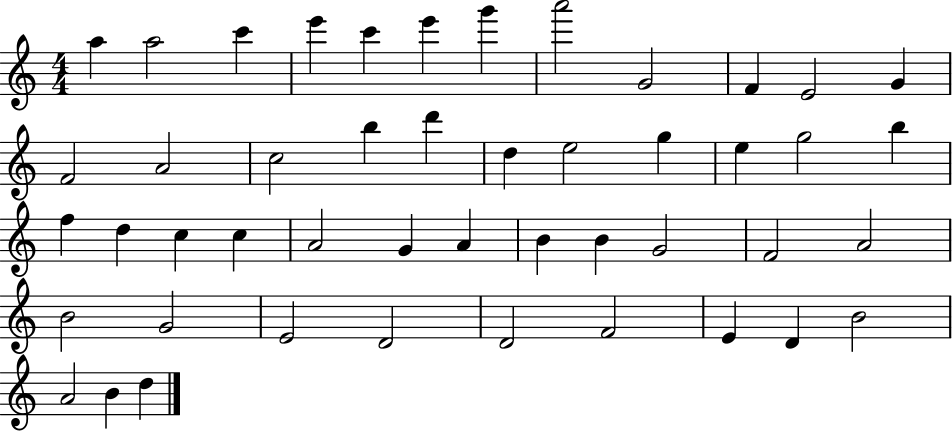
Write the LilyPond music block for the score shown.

{
  \clef treble
  \numericTimeSignature
  \time 4/4
  \key c \major
  a''4 a''2 c'''4 | e'''4 c'''4 e'''4 g'''4 | a'''2 g'2 | f'4 e'2 g'4 | \break f'2 a'2 | c''2 b''4 d'''4 | d''4 e''2 g''4 | e''4 g''2 b''4 | \break f''4 d''4 c''4 c''4 | a'2 g'4 a'4 | b'4 b'4 g'2 | f'2 a'2 | \break b'2 g'2 | e'2 d'2 | d'2 f'2 | e'4 d'4 b'2 | \break a'2 b'4 d''4 | \bar "|."
}